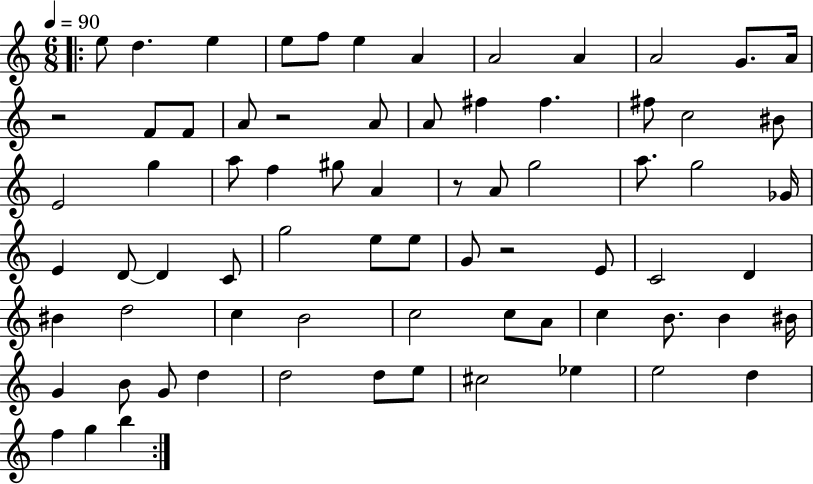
X:1
T:
M:6/8
L:1/8
Q:1/4=90
K:C
|: e d3 e2 | e f e2 A2 | A4 A2 | A4 G3/2 A/2 |
z4 F F | A z4 A | A ^f2 ^f3 | ^f c4 ^B |
E4 g2 | a f2 ^g A2 | z A g4 | a3/2 g4 _G/2 |
E2 D- D2 C | g4 e e | G z4 E | C4 D2 |
^B2 d4 | c2 B4 | c4 c A | c2 B3/2 B2 ^B/2 |
G2 B G d2 | d4 d e | ^c4 _e2 | e4 d2 |
f2 g2 b2 :|